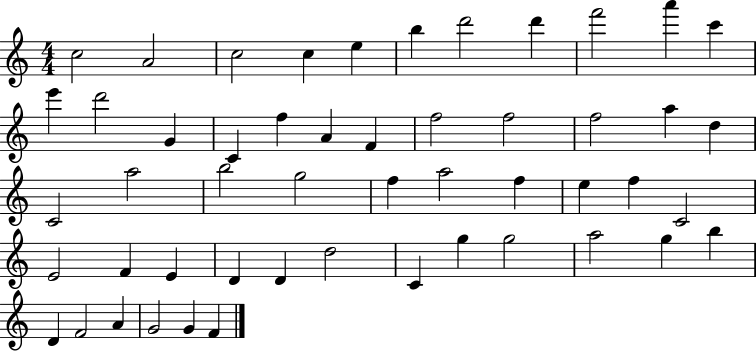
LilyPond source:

{
  \clef treble
  \numericTimeSignature
  \time 4/4
  \key c \major
  c''2 a'2 | c''2 c''4 e''4 | b''4 d'''2 d'''4 | f'''2 a'''4 c'''4 | \break e'''4 d'''2 g'4 | c'4 f''4 a'4 f'4 | f''2 f''2 | f''2 a''4 d''4 | \break c'2 a''2 | b''2 g''2 | f''4 a''2 f''4 | e''4 f''4 c'2 | \break e'2 f'4 e'4 | d'4 d'4 d''2 | c'4 g''4 g''2 | a''2 g''4 b''4 | \break d'4 f'2 a'4 | g'2 g'4 f'4 | \bar "|."
}